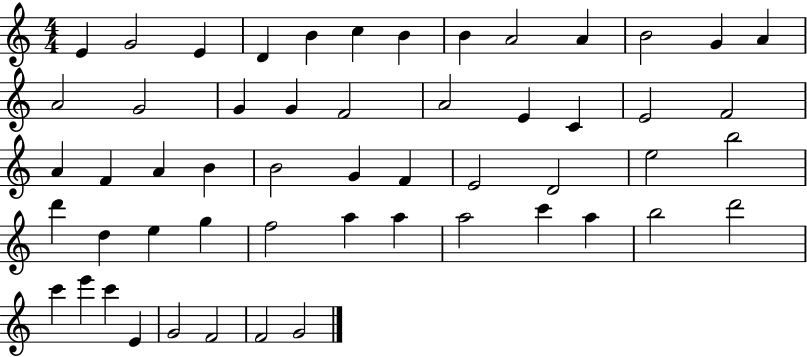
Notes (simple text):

E4/q G4/h E4/q D4/q B4/q C5/q B4/q B4/q A4/h A4/q B4/h G4/q A4/q A4/h G4/h G4/q G4/q F4/h A4/h E4/q C4/q E4/h F4/h A4/q F4/q A4/q B4/q B4/h G4/q F4/q E4/h D4/h E5/h B5/h D6/q D5/q E5/q G5/q F5/h A5/q A5/q A5/h C6/q A5/q B5/h D6/h C6/q E6/q C6/q E4/q G4/h F4/h F4/h G4/h